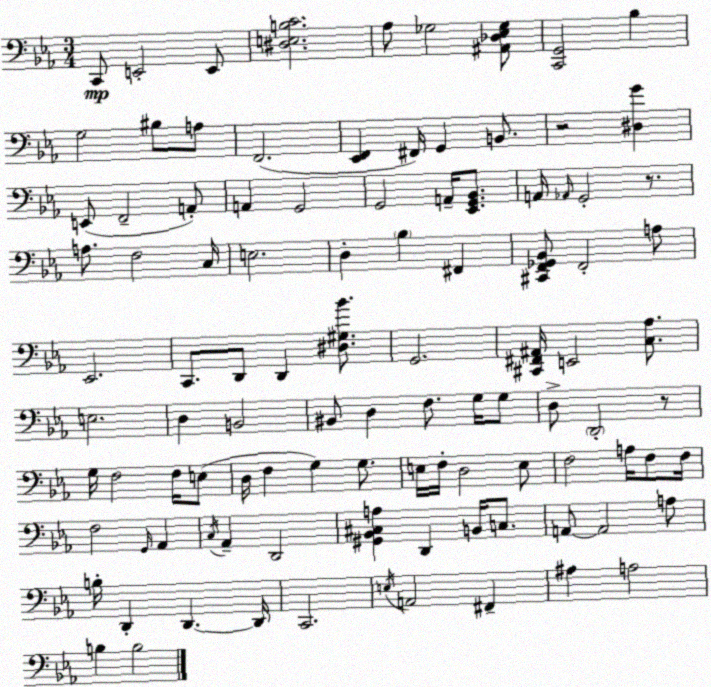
X:1
T:
M:3/4
L:1/8
K:Eb clef=bass
!mp!C,, .=E,,4 =E,, | [^D,=E,=B,C]6 | A, _G,4 [^A,,_D,E,_G,] | [C,,G,,]4 B,2 |
G,4 ^B, =A, | (F,,6 | [E,,F,,]2 ^F,,/2) G,,2 =B,,3/2 | z4 [^D,G]2 |
(=E,, !tenuto!F,,4 .=A,,) | =A,,2 G,,4 | G,,4 !tenuto!=A,,/2 [E,,G,,B,,]3/2 | =A,,/2 {_A,,/2} .G,,4 z3/2 |
=A,3/2 F,4 C,/2 | =E,6 | .D,2 B,2 ^F,,2 | [^C,,F,,_G,,B,,] .F,,4 =A, |
E,,6 | C,,3/2 D,, D,,2 [^D,^G,B]3/2 | G,,6 | [^C,,^F,,^A,,]/2 =E,,4 [=C,_A,]3/2 |
=E,6 | D,2 =B,,4 | ^B,, D,2 F,3/2 G,/2 G, | !accent!D, .D,,4 z |
G,/2 F,4 F,/2 (=E, | D,/2 F,2 G,2) G,3/2 | =E,/2 .F,/2 D,4 =E, | F,4 =A,/2 F, F,/2 |
F,4 {G,,/2} A,,2 | {/C,/2} !tenuto!A,,2 D,,4 | [^G,,B,,^C,=A,]2 D,,2 =B,,/2 =C,3/2 | =A,,- =A,,4 =A, |
.=B,/2 .D,,2 D,,3- D,,/2 | C,,6 | {/=E,/2} =A,,4 !tenuto!^F,,2 | ^A,2 =A,4 |
=B,2 =B,4 |]